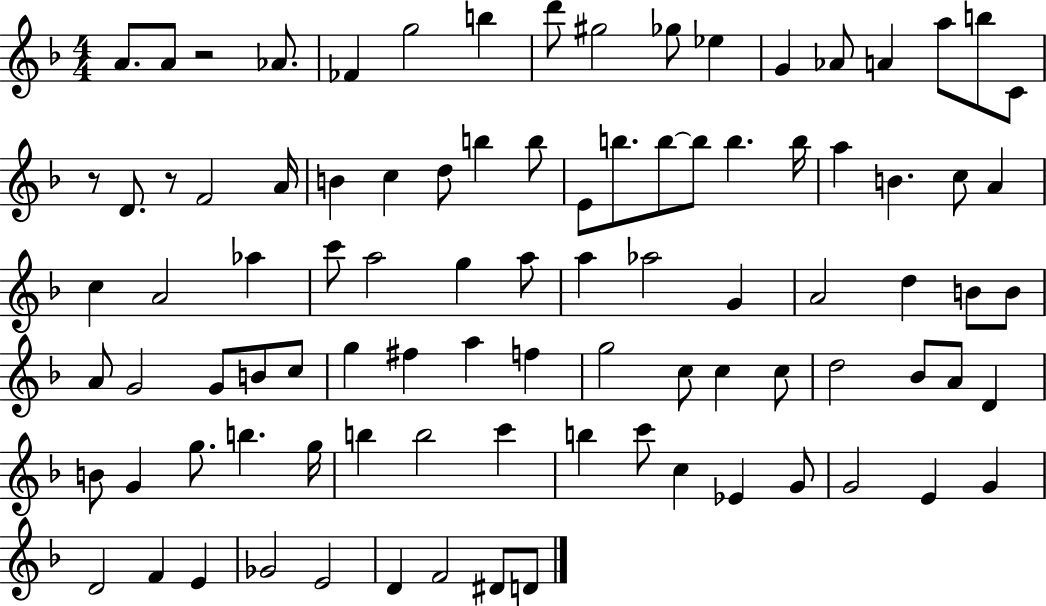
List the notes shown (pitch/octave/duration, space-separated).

A4/e. A4/e R/h Ab4/e. Fb4/q G5/h B5/q D6/e G#5/h Gb5/e Eb5/q G4/q Ab4/e A4/q A5/e B5/e C4/e R/e D4/e. R/e F4/h A4/s B4/q C5/q D5/e B5/q B5/e E4/e B5/e. B5/e B5/e B5/q. B5/s A5/q B4/q. C5/e A4/q C5/q A4/h Ab5/q C6/e A5/h G5/q A5/e A5/q Ab5/h G4/q A4/h D5/q B4/e B4/e A4/e G4/h G4/e B4/e C5/e G5/q F#5/q A5/q F5/q G5/h C5/e C5/q C5/e D5/h Bb4/e A4/e D4/q B4/e G4/q G5/e. B5/q. G5/s B5/q B5/h C6/q B5/q C6/e C5/q Eb4/q G4/e G4/h E4/q G4/q D4/h F4/q E4/q Gb4/h E4/h D4/q F4/h D#4/e D4/e